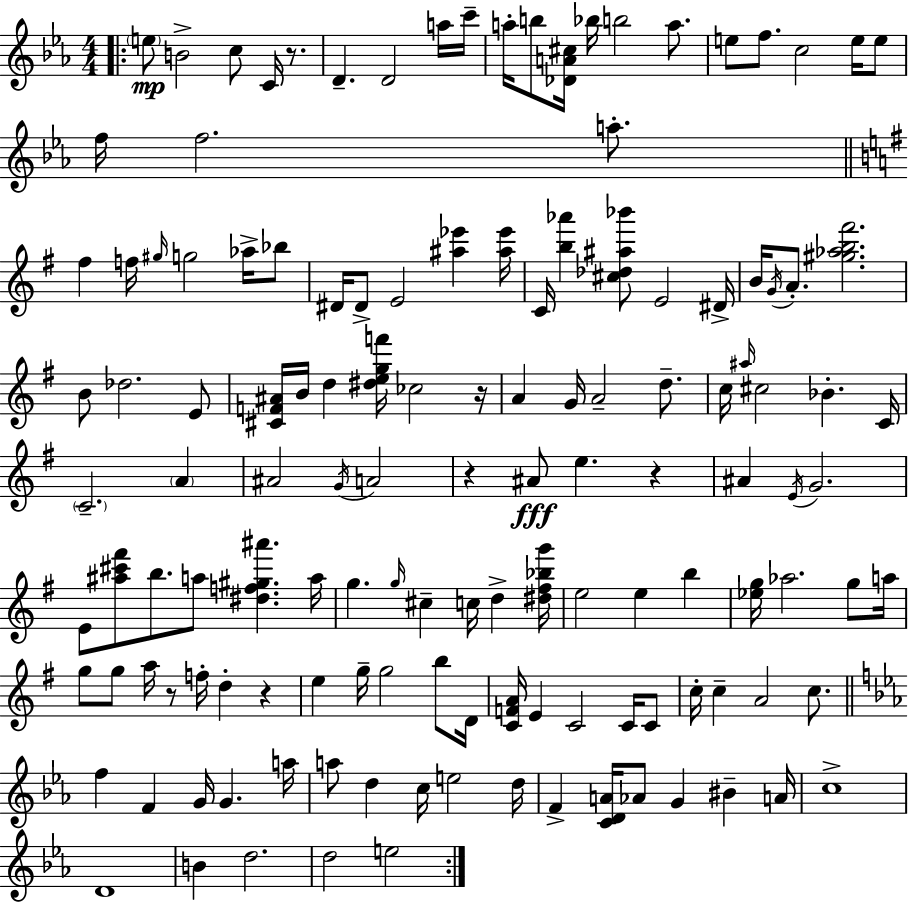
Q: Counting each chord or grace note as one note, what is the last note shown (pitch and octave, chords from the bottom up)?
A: E5